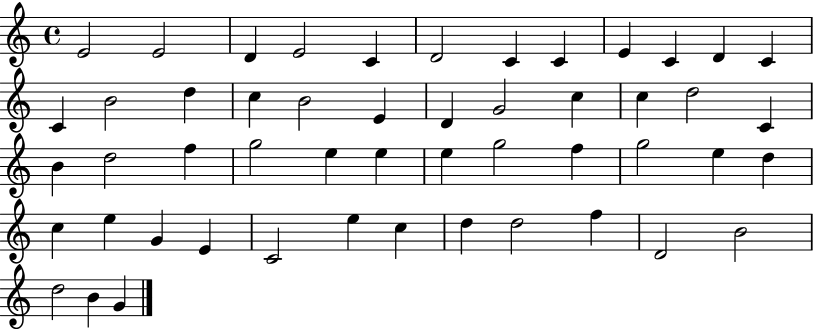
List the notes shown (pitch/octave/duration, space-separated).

E4/h E4/h D4/q E4/h C4/q D4/h C4/q C4/q E4/q C4/q D4/q C4/q C4/q B4/h D5/q C5/q B4/h E4/q D4/q G4/h C5/q C5/q D5/h C4/q B4/q D5/h F5/q G5/h E5/q E5/q E5/q G5/h F5/q G5/h E5/q D5/q C5/q E5/q G4/q E4/q C4/h E5/q C5/q D5/q D5/h F5/q D4/h B4/h D5/h B4/q G4/q